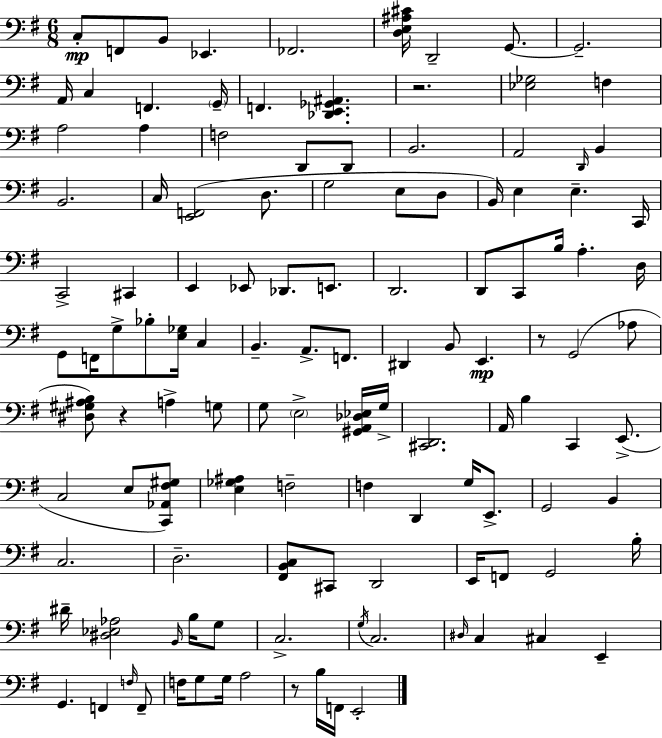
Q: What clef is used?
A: bass